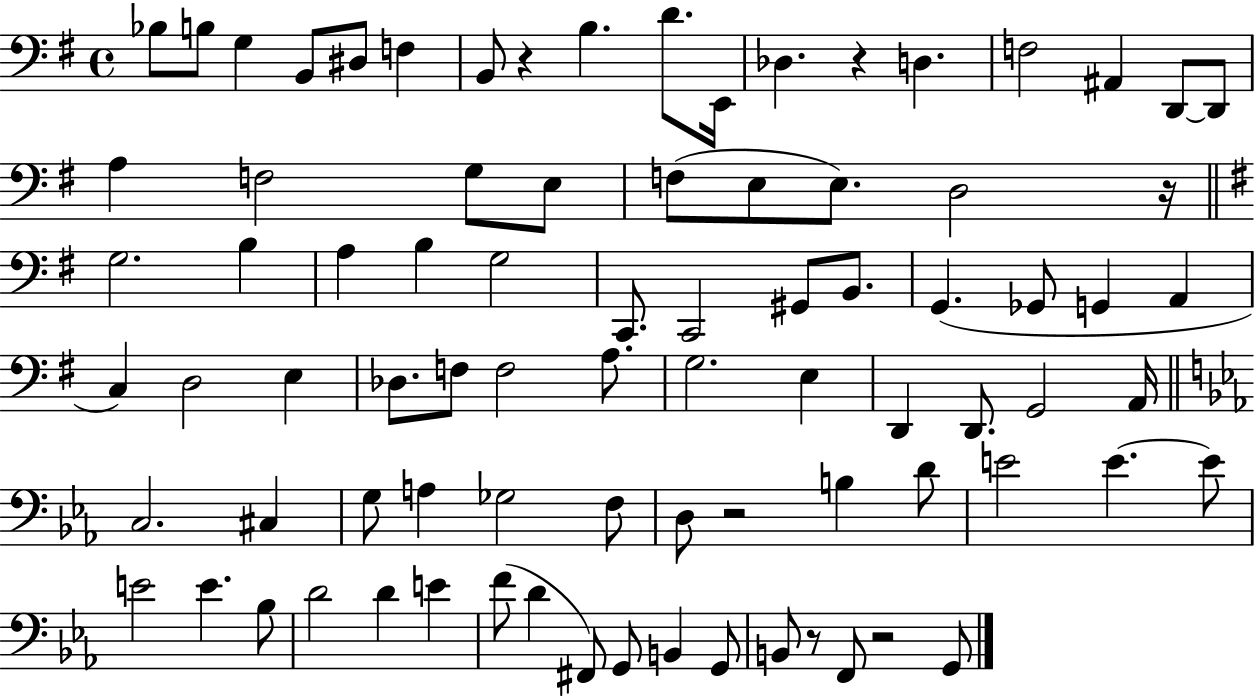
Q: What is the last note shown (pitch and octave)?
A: G2